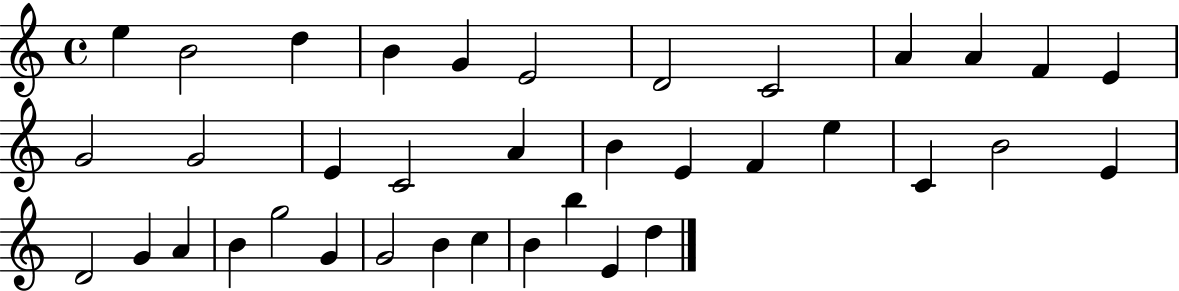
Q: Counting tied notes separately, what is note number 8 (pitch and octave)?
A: C4